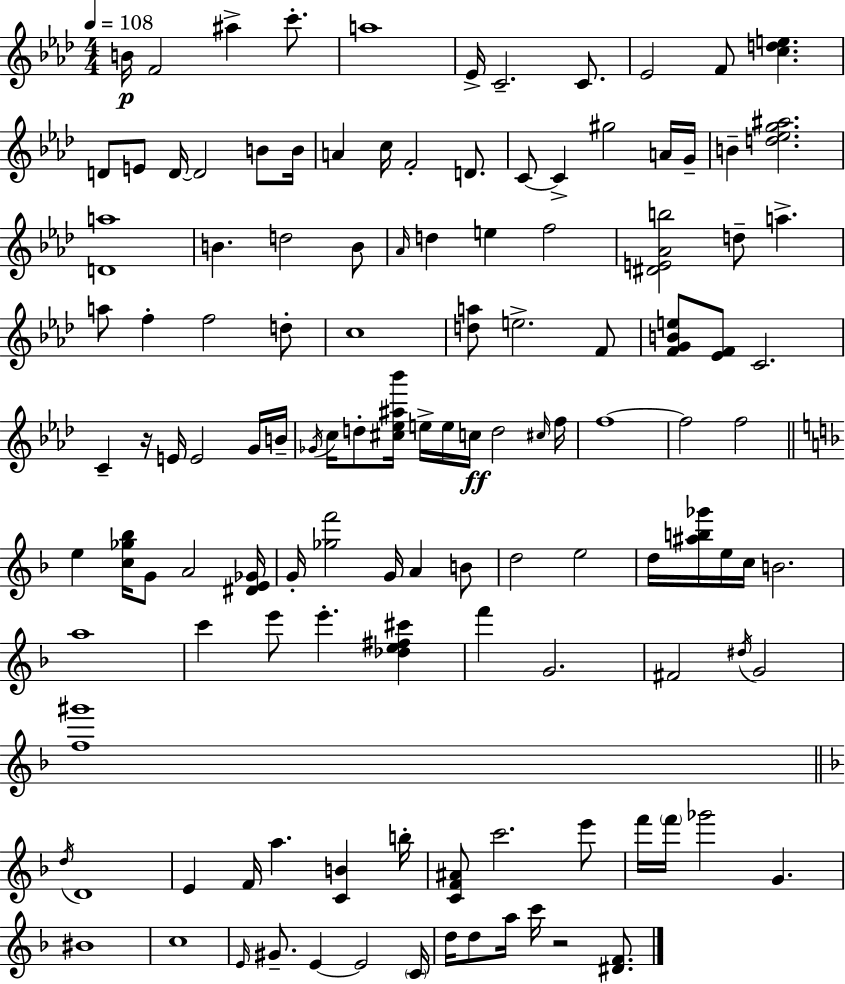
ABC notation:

X:1
T:
M:4/4
L:1/8
Q:1/4=108
K:Fm
!p!=B/2 F4 !accent!^a2 .c'3/2 | =a8 | !accent!E/2 !tenuto!C6 C3/2 | E4 F [c=d=e]3 |
=D =E =D/2- =D4 =B =B/2 | =A2 c/2 .F4 =D3/2 | C- !accent!C2 ^g4 =A/2 !tenuto!=G/2 | !tenuto!=B2 [=deg^a]6 |
[=D=a]8 | =B3 =d4 =B | {A/2} =d2 =e2 f4 | [^D=EA=b]4 !tenuto!=d !accent!=a3 |
=a .f2 f4 .=d | c8 | [=d=a] !accent!=e6 F | [FG=B=e] [_EF] C6 |
!tenuto!C2 z/2 =E/2 =E4 G/2 !tenuto!=B/2 | {/_G/2} c/2 .=d [^ce^ab']/2 !accent!=e/2 =e/2 !ff!=c/2 =d4 {^c/2} f/2 | f8- | f4 f4 ||
K:Dm
e2 [c_gb]/2 =G A4 [^DE_G]/2 | .G/2 [_gf']4 =G/2 A2 =B | d4 e4 | d/2 [^a=b_g']/2 e/2 c/2 =B6 |
a8 | c'2 e' .e'3 [_de^f^c']2 | f'2 G6 | ^F4 {/^d/2} G4 |
[f^g']8 ||
K:F
{/d/2} D8 | E2 F/2 a3 [C=B]2 .=b/2 | [CF^A] c'6 e' | f'/2 f'/2 _g'4 =G3 |
^B8 | c8 | {E/2} !tenuto!^G3/2 E2- E4 C/2 | d/2 d a/2 c'/2 z4 [^DF]3/2 |]